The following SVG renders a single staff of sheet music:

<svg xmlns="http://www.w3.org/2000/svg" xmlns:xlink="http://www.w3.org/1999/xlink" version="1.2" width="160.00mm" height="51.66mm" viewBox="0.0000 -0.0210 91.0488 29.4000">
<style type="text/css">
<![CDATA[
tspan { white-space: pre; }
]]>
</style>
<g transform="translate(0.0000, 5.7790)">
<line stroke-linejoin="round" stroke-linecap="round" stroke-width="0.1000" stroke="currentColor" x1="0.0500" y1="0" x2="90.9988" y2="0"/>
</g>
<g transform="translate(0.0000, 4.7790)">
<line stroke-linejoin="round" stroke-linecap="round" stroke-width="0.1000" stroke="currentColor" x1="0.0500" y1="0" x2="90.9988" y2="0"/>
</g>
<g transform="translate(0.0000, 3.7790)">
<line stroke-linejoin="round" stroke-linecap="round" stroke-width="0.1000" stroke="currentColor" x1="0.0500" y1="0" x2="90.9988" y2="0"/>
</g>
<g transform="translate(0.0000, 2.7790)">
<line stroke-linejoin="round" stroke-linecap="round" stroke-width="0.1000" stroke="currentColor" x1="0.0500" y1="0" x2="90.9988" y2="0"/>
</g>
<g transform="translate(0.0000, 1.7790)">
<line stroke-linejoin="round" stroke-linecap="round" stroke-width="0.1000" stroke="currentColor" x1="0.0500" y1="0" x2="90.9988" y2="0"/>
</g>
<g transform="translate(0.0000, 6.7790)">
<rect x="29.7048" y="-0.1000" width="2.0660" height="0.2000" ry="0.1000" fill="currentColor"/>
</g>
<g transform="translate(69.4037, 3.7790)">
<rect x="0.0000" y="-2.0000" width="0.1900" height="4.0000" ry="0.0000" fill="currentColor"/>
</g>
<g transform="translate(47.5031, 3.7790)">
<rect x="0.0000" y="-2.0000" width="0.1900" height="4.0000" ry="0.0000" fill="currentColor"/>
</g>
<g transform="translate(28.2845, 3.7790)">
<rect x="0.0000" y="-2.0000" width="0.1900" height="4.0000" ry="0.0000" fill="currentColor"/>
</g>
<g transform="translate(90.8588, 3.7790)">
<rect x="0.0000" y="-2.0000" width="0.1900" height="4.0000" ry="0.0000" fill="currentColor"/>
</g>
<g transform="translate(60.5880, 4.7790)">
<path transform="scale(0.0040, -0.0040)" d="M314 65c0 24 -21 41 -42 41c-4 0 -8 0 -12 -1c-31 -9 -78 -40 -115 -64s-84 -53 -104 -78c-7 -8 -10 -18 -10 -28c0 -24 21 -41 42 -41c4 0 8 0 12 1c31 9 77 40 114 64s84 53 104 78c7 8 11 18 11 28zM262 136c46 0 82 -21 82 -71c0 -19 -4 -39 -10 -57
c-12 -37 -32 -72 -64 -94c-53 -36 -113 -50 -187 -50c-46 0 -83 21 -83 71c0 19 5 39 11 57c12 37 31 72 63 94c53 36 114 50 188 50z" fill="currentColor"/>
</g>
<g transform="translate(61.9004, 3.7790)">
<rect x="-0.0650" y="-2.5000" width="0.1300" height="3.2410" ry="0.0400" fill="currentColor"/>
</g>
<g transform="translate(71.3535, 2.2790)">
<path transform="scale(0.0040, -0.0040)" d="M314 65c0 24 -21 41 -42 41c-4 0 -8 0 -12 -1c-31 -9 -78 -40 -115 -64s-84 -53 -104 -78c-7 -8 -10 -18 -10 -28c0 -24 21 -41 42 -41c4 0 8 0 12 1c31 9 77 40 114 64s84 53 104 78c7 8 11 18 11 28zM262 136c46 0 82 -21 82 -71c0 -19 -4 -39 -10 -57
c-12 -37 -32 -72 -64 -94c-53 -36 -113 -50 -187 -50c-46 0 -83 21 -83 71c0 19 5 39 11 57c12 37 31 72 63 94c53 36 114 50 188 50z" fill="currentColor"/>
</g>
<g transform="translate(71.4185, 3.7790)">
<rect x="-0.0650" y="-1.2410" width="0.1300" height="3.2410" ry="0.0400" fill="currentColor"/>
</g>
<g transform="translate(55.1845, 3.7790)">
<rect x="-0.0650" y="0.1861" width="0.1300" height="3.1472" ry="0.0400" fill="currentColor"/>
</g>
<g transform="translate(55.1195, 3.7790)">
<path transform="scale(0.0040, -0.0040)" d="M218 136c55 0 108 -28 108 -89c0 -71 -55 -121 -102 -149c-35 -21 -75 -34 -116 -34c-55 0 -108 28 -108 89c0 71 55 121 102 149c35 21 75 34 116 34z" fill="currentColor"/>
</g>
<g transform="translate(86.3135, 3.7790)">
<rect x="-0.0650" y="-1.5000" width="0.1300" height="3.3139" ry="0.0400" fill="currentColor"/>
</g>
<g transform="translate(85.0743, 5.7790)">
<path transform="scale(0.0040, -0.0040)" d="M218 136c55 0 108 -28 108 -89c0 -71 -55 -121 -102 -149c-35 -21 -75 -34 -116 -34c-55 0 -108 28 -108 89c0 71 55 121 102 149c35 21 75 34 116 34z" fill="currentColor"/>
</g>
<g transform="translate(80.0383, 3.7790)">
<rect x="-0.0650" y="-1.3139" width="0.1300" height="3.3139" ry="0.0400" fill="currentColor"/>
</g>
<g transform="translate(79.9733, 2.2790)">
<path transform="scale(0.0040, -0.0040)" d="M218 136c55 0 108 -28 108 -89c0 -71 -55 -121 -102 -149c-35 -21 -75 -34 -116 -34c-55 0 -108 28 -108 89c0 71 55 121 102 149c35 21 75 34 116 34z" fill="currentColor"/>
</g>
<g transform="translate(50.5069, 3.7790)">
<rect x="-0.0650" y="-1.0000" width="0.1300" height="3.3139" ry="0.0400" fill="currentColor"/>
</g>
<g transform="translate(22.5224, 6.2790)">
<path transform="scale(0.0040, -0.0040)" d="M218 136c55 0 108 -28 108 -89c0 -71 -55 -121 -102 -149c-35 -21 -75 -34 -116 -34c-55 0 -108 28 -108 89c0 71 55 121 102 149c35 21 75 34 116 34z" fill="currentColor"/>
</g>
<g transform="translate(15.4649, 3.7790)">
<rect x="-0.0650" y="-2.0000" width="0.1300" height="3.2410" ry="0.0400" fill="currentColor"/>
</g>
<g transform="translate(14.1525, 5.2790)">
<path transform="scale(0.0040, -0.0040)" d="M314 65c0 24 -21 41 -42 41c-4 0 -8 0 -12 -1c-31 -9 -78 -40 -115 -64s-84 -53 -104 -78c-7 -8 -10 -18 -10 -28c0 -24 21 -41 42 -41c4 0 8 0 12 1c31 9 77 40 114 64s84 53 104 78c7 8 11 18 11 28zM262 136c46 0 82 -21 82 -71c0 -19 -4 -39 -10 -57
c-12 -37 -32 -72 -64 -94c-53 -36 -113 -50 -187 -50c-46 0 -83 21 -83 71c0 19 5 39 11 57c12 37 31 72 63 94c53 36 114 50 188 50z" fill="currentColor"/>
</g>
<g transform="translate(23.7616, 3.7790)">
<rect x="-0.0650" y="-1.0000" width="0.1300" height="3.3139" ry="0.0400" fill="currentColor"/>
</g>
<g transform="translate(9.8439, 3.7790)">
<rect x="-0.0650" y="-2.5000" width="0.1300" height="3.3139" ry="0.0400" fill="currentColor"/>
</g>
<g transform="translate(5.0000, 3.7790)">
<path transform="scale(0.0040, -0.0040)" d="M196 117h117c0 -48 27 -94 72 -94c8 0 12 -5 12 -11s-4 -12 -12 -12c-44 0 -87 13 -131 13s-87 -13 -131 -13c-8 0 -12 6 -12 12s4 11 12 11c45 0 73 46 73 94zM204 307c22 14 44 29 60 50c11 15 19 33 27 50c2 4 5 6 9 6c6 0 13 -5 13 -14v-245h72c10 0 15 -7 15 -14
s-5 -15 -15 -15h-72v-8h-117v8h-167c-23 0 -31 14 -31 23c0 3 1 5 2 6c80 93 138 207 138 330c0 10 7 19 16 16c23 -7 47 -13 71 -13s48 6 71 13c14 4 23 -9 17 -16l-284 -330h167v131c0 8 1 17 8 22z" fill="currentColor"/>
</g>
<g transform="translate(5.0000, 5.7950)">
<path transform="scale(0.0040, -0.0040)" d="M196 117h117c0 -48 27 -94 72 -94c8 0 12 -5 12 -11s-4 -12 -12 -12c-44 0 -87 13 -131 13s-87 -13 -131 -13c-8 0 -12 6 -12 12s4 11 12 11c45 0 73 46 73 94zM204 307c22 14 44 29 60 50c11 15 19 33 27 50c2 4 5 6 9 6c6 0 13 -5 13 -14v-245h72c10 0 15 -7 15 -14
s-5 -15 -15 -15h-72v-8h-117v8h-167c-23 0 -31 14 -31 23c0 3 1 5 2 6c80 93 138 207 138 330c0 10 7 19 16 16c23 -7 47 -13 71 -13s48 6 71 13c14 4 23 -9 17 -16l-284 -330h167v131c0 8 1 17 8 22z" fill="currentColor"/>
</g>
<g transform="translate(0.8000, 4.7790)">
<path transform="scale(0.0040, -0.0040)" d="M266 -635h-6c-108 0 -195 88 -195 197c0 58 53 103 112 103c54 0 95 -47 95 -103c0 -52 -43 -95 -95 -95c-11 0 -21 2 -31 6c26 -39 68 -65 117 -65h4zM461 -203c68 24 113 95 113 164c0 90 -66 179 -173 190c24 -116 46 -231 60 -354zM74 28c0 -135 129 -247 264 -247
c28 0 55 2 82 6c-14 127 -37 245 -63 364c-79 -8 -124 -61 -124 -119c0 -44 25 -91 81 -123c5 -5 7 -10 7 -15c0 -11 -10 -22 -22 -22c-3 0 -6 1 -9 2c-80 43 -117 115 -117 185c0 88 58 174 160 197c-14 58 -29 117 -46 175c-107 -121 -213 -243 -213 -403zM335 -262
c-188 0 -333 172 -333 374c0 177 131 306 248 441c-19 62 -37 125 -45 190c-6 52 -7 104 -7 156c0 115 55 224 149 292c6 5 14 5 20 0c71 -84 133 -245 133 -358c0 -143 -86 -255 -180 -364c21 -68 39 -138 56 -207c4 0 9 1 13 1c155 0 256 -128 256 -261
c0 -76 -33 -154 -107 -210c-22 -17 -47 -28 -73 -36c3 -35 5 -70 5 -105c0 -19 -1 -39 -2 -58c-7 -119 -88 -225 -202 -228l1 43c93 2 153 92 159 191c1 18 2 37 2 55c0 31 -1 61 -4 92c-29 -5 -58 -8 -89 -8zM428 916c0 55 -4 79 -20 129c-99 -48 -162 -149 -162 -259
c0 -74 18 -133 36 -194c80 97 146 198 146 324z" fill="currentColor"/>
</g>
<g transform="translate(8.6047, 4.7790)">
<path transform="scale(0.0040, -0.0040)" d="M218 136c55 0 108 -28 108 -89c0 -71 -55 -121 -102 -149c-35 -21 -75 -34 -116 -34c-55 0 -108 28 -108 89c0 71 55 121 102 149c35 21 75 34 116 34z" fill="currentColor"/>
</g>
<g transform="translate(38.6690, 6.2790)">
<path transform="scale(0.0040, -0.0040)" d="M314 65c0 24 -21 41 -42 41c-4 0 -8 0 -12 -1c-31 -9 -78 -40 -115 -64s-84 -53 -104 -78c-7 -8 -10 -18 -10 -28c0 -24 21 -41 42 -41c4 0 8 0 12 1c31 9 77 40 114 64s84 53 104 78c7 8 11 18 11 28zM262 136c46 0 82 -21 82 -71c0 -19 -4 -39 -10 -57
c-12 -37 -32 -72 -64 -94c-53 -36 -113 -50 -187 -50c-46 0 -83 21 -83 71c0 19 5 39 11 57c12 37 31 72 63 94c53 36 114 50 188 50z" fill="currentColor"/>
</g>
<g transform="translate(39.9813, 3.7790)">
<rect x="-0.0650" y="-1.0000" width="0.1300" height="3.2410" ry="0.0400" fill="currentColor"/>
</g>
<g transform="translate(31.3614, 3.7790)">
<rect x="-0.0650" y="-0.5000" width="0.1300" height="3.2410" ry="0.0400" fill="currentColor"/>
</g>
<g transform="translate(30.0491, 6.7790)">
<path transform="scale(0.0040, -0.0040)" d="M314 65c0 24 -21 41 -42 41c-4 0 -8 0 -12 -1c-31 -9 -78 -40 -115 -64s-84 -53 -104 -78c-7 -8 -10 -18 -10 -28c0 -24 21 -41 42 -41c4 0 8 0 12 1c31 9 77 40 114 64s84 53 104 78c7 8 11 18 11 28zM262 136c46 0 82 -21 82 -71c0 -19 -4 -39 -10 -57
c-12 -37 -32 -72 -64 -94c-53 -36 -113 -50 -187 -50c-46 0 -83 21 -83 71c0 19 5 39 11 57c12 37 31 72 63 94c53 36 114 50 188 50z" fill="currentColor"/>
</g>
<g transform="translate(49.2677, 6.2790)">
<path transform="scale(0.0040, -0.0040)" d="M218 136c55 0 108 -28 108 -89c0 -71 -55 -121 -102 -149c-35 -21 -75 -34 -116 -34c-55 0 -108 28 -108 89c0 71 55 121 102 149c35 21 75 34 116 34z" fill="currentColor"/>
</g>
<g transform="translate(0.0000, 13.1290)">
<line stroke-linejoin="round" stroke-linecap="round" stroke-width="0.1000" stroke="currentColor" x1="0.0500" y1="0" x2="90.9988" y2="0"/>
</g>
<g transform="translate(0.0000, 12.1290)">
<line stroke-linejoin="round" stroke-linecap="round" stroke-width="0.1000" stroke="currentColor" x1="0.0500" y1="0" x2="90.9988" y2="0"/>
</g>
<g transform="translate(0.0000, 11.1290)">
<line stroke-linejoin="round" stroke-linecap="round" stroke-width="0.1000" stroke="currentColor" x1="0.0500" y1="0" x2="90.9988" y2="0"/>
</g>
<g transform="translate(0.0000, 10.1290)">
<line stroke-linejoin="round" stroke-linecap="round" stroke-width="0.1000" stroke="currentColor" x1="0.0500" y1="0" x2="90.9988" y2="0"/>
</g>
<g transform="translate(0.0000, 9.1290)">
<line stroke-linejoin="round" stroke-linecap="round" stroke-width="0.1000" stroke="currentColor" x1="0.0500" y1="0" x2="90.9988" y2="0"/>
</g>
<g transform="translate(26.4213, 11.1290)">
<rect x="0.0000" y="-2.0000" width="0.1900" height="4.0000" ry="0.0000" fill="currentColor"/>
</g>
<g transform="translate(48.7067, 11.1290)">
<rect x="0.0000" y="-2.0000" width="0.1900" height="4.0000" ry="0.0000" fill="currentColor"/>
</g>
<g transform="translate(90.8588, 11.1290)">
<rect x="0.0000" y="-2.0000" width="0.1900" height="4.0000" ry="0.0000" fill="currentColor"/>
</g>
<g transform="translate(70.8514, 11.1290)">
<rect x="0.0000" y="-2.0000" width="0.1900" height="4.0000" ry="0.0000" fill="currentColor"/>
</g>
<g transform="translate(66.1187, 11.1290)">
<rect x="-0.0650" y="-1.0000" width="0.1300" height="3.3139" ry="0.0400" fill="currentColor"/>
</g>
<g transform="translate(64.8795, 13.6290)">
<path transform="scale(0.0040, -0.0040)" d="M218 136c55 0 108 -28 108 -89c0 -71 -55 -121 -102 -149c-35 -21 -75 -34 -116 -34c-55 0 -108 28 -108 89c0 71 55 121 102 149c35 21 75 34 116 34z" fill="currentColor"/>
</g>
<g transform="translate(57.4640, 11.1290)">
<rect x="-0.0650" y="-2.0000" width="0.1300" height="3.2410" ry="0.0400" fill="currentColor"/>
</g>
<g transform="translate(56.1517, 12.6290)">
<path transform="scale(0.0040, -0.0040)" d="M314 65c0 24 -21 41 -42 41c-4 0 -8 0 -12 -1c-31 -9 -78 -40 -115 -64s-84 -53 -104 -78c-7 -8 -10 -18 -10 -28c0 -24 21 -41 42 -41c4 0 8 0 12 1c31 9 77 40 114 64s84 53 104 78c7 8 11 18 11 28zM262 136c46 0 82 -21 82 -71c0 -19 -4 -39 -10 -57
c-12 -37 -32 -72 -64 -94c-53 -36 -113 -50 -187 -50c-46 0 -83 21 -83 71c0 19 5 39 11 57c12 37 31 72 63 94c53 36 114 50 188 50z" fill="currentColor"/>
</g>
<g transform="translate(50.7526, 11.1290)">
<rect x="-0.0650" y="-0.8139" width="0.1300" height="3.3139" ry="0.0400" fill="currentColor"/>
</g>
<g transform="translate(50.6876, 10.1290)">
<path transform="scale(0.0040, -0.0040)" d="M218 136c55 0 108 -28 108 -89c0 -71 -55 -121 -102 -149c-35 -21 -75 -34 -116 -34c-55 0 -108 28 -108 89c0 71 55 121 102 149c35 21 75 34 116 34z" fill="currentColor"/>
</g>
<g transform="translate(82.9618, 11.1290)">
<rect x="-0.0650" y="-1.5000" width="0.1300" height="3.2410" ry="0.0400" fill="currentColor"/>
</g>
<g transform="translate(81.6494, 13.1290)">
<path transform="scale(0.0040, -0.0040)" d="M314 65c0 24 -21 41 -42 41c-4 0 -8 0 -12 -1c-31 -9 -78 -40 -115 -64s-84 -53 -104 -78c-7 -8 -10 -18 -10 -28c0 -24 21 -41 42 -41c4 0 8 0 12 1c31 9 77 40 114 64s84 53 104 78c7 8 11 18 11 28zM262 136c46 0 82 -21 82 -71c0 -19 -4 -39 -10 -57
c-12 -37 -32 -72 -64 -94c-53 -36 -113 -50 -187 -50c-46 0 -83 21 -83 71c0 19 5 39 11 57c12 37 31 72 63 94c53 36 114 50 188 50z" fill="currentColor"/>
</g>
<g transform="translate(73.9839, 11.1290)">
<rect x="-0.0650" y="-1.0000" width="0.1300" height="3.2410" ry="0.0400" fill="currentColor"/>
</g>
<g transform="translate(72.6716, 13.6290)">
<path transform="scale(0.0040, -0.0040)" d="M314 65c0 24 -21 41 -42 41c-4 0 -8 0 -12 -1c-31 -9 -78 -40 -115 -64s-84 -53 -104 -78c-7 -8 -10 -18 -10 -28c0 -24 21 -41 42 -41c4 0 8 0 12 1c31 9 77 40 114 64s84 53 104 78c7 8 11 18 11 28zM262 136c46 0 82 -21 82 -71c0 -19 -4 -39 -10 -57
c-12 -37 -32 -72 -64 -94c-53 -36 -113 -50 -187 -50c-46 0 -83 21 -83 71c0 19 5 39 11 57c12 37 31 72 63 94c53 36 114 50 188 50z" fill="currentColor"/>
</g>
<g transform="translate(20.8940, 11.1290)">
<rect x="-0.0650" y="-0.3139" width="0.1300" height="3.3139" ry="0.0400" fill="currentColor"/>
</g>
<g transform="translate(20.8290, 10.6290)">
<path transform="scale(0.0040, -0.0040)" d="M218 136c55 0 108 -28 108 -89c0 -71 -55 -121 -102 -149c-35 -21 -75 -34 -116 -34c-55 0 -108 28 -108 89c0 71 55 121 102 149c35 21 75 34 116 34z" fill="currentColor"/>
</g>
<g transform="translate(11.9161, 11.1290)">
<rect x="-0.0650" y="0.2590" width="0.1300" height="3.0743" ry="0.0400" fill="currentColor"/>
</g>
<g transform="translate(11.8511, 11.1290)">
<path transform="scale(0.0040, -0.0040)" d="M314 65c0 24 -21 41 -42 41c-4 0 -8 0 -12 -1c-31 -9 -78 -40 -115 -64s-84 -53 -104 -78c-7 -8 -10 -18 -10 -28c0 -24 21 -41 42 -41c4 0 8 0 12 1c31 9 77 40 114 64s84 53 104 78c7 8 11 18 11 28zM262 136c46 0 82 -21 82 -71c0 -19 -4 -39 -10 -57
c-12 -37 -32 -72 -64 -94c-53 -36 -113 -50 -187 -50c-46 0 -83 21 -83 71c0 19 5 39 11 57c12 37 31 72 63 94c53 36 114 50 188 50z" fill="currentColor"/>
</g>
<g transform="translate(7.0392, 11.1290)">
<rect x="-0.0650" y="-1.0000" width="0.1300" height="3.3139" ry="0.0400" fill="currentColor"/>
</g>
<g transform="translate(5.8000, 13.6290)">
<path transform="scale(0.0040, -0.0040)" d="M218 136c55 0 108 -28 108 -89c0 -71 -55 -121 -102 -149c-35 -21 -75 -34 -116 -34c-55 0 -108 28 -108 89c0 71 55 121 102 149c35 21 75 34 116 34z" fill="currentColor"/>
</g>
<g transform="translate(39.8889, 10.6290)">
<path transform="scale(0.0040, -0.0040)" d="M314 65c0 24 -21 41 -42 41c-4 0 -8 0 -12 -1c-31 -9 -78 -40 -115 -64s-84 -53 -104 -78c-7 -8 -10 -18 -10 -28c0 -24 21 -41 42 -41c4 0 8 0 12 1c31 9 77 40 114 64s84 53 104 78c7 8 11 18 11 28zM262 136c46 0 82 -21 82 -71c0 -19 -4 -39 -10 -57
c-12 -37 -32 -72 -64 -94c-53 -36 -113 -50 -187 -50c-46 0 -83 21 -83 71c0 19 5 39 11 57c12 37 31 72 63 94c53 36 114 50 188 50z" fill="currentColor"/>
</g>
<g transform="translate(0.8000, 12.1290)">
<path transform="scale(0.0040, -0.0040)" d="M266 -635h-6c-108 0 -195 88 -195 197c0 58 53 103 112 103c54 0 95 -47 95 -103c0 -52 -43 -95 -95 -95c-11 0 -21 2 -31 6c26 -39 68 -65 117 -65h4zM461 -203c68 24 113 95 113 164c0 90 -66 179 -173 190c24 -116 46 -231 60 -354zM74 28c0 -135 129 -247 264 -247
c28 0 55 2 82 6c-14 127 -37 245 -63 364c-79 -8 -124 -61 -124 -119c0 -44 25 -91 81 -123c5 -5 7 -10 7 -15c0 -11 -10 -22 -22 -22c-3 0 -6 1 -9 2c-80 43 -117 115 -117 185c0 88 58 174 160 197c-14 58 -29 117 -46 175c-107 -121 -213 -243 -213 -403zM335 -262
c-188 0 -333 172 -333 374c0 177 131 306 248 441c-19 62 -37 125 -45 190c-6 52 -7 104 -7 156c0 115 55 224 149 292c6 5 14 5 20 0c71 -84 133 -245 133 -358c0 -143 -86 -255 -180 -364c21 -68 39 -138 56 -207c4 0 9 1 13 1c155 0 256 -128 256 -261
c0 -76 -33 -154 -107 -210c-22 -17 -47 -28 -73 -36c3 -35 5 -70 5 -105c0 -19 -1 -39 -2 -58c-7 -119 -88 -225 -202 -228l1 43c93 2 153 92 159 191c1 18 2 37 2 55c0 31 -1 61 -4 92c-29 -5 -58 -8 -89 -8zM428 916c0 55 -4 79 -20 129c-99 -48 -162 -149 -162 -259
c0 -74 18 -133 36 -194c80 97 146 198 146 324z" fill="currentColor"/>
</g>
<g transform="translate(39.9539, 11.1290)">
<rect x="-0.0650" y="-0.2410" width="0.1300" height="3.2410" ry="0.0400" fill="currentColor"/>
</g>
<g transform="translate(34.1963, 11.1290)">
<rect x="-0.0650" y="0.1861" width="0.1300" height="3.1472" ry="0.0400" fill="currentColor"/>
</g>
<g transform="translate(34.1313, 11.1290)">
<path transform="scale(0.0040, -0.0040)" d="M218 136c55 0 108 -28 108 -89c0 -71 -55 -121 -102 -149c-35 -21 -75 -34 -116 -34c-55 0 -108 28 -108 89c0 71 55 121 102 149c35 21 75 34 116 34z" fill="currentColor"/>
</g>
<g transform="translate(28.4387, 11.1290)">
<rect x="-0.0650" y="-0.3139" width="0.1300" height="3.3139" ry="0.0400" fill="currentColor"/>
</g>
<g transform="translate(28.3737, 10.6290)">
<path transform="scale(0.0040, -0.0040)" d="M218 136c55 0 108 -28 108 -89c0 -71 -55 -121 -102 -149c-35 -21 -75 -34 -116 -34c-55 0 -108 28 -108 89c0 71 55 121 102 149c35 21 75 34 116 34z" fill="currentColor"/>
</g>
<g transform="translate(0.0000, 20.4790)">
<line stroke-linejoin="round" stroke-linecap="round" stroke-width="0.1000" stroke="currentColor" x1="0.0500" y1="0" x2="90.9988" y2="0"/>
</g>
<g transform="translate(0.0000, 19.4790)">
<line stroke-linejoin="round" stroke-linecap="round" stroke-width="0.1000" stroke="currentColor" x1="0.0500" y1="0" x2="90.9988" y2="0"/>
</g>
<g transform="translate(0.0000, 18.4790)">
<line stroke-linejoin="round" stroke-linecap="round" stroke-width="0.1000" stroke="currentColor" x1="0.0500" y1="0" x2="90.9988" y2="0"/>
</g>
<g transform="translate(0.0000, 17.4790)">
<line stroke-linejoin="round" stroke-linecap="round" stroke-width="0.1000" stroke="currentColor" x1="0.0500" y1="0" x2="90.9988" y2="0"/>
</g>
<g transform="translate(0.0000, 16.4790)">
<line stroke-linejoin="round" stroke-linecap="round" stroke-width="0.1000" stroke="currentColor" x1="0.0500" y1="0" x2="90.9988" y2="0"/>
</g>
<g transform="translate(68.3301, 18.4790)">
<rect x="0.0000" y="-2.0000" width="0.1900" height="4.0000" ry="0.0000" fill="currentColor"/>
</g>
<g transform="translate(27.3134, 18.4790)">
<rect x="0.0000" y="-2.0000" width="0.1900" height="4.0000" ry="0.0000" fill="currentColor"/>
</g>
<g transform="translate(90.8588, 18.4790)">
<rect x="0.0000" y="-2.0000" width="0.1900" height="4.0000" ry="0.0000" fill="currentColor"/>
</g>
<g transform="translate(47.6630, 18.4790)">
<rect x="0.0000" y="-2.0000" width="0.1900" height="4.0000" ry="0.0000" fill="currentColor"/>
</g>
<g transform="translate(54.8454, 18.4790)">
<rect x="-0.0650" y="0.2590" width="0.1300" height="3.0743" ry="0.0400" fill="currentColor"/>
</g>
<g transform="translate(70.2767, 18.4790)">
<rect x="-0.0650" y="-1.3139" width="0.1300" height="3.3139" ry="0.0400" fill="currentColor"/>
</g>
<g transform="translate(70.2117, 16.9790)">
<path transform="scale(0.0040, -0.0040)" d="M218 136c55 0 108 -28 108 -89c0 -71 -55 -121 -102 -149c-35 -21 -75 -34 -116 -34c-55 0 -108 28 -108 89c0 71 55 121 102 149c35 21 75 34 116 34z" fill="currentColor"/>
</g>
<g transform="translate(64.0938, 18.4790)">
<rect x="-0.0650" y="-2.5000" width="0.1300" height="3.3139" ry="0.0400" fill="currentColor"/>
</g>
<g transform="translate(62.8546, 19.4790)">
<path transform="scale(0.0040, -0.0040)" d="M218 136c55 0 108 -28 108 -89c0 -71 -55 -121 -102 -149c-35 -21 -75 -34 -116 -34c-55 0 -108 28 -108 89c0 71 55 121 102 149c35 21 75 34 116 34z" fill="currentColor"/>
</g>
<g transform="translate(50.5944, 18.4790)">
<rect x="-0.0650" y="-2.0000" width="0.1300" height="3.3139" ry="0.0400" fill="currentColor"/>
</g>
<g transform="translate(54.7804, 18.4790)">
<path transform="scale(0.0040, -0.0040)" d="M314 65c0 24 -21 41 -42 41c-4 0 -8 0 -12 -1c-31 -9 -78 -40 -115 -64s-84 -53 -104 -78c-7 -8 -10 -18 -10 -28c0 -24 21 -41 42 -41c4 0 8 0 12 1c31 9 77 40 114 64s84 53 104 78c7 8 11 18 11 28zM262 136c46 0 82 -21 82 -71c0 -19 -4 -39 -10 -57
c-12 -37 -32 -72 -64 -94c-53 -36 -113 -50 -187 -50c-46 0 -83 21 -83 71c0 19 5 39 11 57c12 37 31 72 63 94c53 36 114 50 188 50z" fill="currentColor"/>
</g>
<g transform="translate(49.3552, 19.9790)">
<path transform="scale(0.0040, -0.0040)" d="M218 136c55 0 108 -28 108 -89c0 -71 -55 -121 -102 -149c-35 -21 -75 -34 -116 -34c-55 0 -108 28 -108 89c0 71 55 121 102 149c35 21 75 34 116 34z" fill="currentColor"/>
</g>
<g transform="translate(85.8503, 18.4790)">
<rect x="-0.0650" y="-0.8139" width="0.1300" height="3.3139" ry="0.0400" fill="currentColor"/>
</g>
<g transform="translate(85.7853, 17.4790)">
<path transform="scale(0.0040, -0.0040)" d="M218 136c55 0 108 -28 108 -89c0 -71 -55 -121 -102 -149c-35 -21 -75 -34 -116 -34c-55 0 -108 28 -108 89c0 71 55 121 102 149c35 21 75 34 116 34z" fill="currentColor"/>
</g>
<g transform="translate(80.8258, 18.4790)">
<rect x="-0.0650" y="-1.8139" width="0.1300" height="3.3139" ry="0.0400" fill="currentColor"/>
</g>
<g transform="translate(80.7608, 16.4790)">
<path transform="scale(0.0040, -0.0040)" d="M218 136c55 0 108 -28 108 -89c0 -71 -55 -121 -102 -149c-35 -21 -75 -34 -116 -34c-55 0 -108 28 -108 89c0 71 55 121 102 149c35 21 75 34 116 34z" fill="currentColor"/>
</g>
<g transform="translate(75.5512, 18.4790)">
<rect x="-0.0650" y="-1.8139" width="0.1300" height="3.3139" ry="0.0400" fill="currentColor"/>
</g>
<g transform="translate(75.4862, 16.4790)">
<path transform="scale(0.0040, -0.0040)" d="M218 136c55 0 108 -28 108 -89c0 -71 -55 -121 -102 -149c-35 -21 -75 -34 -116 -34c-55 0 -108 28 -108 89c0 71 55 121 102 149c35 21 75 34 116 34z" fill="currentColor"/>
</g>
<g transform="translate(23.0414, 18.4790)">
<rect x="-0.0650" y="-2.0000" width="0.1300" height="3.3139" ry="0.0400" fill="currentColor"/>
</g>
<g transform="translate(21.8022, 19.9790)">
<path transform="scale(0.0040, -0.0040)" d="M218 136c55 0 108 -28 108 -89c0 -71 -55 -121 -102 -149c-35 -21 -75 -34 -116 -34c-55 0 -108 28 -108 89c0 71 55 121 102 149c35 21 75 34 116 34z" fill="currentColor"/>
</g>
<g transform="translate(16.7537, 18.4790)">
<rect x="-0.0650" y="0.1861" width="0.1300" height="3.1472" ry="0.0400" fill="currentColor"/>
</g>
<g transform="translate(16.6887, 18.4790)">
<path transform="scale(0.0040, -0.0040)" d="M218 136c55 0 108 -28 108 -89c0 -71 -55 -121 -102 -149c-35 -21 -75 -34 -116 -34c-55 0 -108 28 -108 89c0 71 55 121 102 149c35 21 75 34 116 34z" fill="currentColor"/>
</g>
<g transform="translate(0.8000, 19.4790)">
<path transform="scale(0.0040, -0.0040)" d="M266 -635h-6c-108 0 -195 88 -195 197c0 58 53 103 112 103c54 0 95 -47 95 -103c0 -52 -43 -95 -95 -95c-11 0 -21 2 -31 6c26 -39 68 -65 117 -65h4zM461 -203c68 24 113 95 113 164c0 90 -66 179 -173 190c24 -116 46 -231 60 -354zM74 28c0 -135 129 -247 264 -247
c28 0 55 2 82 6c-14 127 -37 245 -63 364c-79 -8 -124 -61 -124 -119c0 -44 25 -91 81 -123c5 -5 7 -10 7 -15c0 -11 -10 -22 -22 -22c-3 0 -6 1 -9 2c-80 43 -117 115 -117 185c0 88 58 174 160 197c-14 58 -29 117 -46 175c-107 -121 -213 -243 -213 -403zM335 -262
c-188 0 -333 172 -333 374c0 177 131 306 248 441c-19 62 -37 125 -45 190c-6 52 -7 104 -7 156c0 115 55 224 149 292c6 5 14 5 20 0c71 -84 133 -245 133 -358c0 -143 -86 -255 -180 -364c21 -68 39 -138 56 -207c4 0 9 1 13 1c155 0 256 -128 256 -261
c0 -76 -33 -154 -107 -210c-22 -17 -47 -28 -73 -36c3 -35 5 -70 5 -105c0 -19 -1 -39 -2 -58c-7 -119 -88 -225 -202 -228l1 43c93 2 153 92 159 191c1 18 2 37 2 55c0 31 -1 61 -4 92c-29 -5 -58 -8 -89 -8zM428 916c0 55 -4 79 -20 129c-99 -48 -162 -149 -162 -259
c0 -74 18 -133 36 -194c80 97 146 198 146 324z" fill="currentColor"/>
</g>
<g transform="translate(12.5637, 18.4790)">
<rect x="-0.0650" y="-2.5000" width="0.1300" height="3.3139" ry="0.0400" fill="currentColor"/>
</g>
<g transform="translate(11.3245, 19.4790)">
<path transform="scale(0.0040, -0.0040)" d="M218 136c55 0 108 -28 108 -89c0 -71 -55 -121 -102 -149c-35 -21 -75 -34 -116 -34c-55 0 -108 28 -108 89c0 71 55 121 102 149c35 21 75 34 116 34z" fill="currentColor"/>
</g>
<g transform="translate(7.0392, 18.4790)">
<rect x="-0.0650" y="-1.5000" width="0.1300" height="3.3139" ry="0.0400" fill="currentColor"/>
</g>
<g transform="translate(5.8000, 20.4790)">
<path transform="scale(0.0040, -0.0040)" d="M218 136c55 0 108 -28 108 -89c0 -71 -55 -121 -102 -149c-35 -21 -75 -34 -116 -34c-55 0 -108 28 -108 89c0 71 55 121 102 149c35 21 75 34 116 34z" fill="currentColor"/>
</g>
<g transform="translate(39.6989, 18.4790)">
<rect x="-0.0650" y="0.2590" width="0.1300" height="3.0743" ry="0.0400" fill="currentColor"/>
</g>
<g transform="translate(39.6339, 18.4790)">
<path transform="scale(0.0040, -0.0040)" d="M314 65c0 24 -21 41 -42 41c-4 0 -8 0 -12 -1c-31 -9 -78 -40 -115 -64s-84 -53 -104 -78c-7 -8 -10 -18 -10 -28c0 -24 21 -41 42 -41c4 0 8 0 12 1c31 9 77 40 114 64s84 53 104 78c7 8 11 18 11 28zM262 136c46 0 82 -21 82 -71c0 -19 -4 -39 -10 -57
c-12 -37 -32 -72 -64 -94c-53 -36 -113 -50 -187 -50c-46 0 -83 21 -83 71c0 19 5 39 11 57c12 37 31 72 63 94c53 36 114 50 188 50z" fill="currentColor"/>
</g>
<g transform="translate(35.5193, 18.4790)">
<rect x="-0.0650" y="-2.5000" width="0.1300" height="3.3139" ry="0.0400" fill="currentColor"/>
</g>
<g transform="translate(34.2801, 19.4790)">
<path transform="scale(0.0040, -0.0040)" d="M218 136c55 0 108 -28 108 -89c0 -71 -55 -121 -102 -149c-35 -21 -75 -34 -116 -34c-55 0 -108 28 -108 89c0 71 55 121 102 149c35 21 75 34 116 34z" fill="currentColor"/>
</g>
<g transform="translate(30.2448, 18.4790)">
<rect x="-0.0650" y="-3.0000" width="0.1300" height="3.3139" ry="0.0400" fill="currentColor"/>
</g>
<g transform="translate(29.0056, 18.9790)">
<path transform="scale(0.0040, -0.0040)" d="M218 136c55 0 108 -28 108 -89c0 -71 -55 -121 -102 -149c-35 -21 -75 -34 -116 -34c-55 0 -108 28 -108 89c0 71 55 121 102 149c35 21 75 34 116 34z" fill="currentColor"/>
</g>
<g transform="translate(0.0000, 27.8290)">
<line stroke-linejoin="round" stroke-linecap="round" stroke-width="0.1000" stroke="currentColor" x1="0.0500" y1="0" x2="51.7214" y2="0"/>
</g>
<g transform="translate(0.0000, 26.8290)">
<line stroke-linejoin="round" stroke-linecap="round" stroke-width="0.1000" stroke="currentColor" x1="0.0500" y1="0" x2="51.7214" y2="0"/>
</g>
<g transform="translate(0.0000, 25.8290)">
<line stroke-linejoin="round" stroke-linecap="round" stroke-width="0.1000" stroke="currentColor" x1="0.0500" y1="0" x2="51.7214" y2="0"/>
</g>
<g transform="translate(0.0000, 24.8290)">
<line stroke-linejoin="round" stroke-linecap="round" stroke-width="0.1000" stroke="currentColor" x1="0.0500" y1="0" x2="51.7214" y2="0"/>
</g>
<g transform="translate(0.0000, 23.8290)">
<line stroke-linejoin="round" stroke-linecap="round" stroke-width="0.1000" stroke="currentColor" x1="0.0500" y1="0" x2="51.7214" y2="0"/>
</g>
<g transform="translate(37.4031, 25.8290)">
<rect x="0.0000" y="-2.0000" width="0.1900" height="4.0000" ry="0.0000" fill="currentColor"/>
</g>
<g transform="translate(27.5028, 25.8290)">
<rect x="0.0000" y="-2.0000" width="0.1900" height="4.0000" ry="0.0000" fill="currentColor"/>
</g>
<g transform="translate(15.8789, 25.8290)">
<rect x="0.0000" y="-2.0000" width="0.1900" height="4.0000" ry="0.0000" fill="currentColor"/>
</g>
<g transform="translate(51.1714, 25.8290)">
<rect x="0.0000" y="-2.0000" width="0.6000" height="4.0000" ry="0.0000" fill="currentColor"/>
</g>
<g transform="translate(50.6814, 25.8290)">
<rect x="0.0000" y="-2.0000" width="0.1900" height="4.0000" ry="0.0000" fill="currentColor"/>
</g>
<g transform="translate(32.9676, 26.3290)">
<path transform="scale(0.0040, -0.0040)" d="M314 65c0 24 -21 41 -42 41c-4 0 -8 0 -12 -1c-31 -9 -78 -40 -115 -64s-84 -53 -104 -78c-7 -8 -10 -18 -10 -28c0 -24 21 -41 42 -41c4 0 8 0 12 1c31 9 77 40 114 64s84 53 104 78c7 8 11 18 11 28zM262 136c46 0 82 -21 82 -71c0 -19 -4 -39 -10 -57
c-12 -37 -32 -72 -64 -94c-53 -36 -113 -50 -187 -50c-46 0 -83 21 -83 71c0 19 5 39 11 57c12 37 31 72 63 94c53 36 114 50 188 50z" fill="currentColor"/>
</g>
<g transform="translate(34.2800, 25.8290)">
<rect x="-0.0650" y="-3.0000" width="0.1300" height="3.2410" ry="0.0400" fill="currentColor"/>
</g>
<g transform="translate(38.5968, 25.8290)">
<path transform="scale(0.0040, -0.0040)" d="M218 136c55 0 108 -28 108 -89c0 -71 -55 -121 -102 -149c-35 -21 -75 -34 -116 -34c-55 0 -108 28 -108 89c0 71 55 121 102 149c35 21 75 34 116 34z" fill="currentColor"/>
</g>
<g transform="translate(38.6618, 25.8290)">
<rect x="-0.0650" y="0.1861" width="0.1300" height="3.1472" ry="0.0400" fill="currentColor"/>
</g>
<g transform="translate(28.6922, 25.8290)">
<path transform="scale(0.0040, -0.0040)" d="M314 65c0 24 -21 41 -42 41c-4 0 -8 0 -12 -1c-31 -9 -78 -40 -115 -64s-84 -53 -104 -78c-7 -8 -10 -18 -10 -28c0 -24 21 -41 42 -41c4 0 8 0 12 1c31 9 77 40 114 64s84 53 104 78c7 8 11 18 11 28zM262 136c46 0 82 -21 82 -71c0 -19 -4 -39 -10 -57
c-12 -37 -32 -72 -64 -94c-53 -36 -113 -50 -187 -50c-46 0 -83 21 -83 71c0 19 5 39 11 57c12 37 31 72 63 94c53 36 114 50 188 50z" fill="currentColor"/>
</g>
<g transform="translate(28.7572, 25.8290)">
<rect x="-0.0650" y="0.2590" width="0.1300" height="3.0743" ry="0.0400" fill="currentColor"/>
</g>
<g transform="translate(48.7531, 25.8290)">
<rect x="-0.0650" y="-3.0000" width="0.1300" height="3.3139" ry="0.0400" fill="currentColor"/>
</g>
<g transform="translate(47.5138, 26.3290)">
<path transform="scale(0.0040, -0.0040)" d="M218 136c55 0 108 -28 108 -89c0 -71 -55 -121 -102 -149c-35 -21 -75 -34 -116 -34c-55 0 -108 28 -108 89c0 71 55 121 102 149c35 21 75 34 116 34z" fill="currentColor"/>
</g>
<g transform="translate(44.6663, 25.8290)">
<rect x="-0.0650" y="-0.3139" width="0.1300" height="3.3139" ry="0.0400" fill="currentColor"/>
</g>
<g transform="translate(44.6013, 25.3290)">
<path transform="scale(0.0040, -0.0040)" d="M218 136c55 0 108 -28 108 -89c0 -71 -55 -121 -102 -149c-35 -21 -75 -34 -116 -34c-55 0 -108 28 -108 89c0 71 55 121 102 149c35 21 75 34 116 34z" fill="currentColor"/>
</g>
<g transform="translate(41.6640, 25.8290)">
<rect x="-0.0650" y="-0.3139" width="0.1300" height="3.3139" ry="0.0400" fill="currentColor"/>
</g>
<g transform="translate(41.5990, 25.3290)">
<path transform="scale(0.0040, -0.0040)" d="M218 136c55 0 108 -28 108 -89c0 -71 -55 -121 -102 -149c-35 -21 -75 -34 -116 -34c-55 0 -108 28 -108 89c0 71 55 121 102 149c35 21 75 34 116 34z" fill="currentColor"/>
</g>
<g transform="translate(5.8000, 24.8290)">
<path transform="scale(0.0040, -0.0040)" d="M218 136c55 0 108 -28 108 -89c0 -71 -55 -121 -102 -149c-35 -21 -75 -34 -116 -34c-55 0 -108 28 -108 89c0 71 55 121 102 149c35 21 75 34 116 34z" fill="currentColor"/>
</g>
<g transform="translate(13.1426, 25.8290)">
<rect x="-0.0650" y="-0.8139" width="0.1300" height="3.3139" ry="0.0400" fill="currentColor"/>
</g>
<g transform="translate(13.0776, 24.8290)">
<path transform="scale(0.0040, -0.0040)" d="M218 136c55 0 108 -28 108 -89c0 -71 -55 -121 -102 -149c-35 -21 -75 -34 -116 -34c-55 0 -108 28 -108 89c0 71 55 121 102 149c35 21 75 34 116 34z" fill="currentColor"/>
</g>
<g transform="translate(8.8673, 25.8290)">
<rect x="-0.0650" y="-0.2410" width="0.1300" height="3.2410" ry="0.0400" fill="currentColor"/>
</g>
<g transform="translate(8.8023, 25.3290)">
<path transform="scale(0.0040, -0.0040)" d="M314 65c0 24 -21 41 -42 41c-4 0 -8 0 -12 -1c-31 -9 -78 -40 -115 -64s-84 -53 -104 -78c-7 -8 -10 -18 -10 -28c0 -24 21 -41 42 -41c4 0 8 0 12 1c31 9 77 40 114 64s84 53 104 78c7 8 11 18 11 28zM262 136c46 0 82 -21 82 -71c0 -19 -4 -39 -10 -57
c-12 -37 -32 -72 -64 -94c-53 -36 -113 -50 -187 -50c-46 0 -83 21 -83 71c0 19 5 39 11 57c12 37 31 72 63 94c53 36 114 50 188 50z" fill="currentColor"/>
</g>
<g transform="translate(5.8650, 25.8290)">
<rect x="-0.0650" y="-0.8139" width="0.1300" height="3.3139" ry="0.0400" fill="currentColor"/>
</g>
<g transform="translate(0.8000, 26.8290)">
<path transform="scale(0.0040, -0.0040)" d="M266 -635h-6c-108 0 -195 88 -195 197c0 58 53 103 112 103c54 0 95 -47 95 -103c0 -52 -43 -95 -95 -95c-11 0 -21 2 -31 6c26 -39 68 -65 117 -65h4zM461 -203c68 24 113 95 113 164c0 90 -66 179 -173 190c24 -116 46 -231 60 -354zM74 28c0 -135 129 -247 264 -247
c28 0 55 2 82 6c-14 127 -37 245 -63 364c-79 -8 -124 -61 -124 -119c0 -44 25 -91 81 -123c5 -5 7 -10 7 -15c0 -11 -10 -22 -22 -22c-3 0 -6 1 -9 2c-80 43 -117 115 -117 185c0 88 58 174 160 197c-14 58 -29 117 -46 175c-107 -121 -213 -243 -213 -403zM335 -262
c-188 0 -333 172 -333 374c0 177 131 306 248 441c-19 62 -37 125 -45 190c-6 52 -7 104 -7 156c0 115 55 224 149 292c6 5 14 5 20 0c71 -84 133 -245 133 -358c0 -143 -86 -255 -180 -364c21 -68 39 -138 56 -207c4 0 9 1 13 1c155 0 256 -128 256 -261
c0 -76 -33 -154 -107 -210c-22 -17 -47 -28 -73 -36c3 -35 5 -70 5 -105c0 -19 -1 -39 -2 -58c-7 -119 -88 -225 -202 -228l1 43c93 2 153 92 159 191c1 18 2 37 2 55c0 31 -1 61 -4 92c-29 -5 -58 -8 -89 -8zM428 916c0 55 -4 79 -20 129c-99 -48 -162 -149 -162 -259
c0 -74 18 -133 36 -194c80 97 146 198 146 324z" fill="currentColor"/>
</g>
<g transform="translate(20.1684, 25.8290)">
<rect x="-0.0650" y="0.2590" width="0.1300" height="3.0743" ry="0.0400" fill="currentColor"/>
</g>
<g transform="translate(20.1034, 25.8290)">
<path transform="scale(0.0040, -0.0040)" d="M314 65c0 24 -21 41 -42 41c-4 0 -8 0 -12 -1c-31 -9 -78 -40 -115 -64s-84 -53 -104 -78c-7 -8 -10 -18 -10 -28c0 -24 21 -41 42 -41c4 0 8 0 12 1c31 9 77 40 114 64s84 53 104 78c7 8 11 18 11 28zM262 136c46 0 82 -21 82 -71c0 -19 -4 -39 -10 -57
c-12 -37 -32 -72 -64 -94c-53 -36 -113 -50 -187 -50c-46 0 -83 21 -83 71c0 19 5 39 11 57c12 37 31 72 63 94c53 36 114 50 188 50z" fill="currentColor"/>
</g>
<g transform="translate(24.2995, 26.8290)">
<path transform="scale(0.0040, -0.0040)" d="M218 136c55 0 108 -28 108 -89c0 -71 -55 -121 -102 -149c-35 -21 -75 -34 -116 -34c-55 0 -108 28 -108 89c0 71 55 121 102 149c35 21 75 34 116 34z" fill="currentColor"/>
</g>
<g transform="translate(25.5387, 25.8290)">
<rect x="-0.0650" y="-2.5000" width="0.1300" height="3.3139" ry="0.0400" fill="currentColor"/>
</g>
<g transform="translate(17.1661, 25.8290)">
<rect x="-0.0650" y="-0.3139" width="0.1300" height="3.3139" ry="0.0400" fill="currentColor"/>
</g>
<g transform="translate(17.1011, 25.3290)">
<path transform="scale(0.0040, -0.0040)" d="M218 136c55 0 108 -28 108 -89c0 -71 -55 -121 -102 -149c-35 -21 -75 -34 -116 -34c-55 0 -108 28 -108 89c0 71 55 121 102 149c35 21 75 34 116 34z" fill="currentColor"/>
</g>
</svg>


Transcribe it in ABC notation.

X:1
T:
M:4/4
L:1/8
K:C
G2 F4 D2 | C4 D4 | D2 B2 G4 | e4 e2 E2 |
D2 B4 c2 | c2 B2 c4 | d2 F4 D2 | D4 E4 |
E2 G2 B2 F2 | A2 G2 B4 | F2 B4 G2 | e2 f2 f2 d2 |
d2 c4 d2 | c2 B4 G2 | B4 A4 | B2 c2 c2 A2 |]